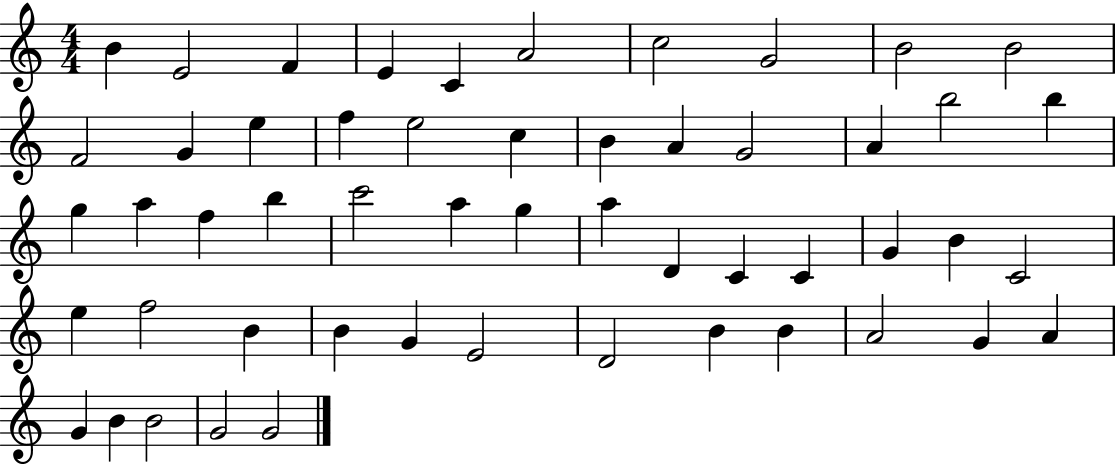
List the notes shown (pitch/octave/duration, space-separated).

B4/q E4/h F4/q E4/q C4/q A4/h C5/h G4/h B4/h B4/h F4/h G4/q E5/q F5/q E5/h C5/q B4/q A4/q G4/h A4/q B5/h B5/q G5/q A5/q F5/q B5/q C6/h A5/q G5/q A5/q D4/q C4/q C4/q G4/q B4/q C4/h E5/q F5/h B4/q B4/q G4/q E4/h D4/h B4/q B4/q A4/h G4/q A4/q G4/q B4/q B4/h G4/h G4/h